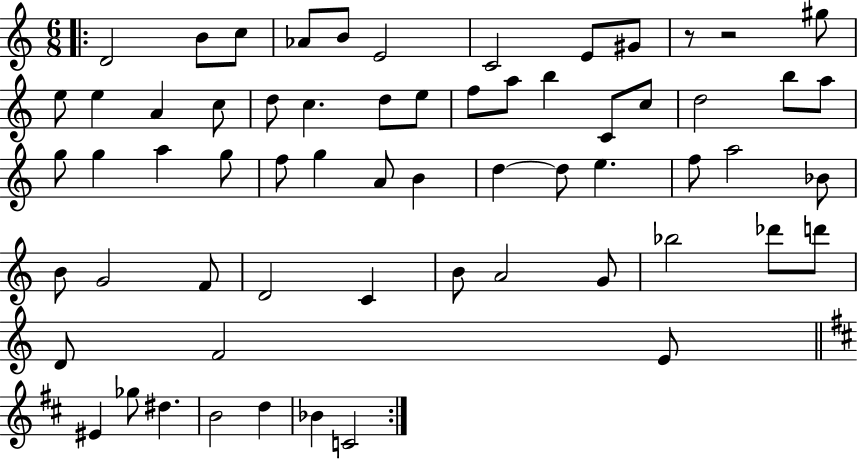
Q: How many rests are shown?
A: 2